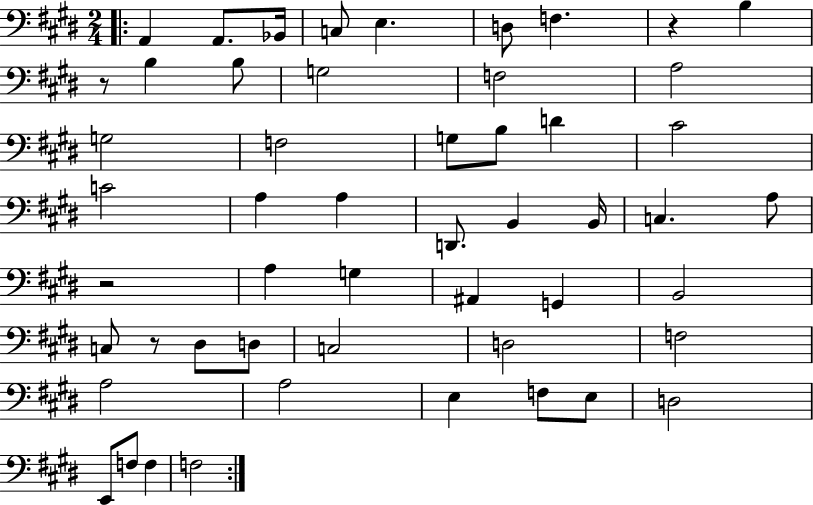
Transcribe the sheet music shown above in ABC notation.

X:1
T:
M:2/4
L:1/8
K:E clef=bass
|: A,,2 A,,3/2 _B,,/2 | =C, E,3 | =D, =F,3 | z2 B,2 |
z B,2 B, | =G,4 | =F,4 | A,4 |
=G,4 | =F,4 | =G, B, =D2 | C4 |
=C4 | A,2 A,2 | =D,,3/2 B,,2 B,,/2 | =C,3 A, |
z4 | A,2 =G,2 | ^A,,2 =G,,2 | B,,4 |
=C, z D, =D, | =C,4 | =D,4 | =F,4 |
A,4 | A,4 | E,2 =F, E, | =D,4 |
E,, =F, =F,2 | =F,4 :|